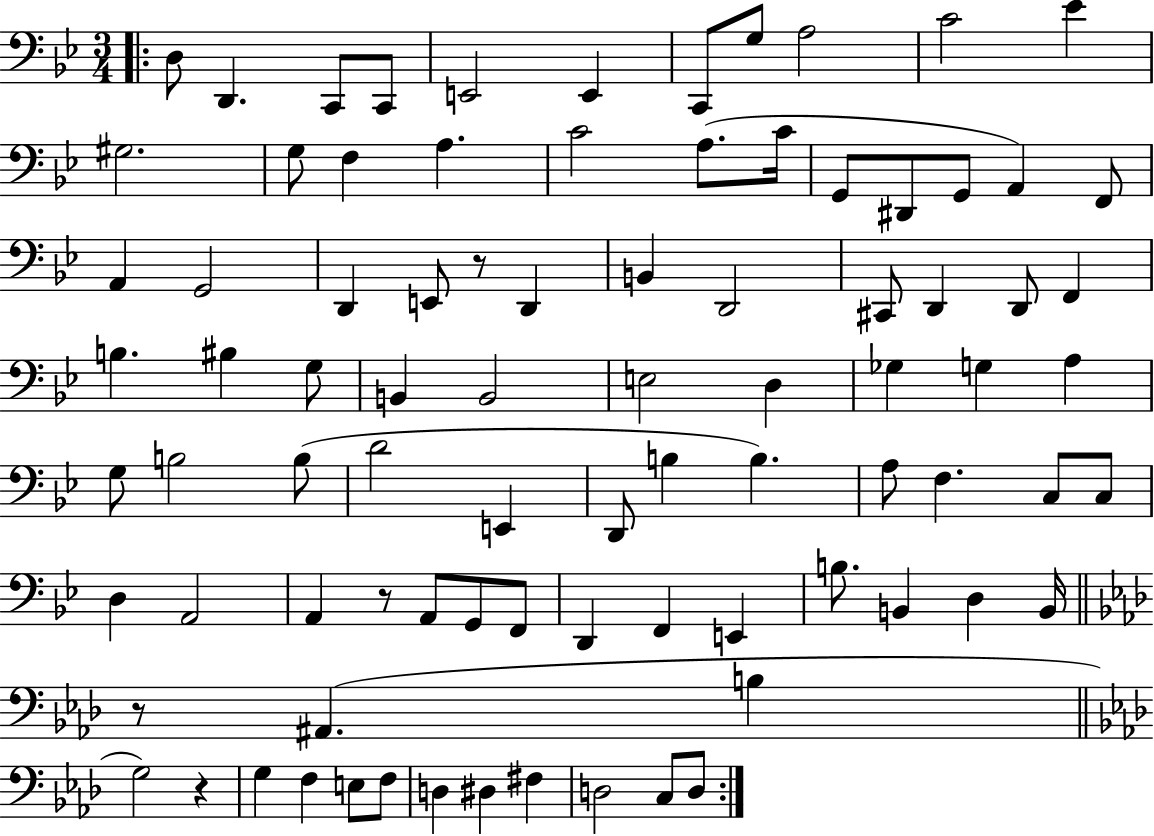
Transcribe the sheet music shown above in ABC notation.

X:1
T:
M:3/4
L:1/8
K:Bb clef=bass
|: D, D,,3 C,, C,, | =E,,4 =E,,2 | C,, G, A,4 | C4 E2 |
^G,6 | G, F,2 A,3 | C4 (A,3/2 C/2 | G,, ^D,, G,, A,,2) F,, |
A,,2 G,,4 | D,,2 =E,, z D,,2 | =B,,2 D,,4 | ^C,, D,,2 D,, F,,2 |
=B,3 ^B,2 G, | =B,,2 =B,,4 | =E,4 D,2 | _G,2 =G,2 A,2 |
G, =B,4 (=B, | D4 =E,,2 | D,, =B,2 =B,3) | A, F,3 C, C, |
D,2 A,,4 | A,,2 z A,, G,, F,, | D,,2 F,,2 =E,,2 | =B,3/2 =B,,2 D,2 =B,,/2 ||
K:Ab clef=bass
z (^A,,3 =B,2 ||
K:Ab clef=bass
G,4) z2 | G,2 F,2 =E, F, | =D,2 ^D,2 ^F,2 | =D,4 C, =D, :|